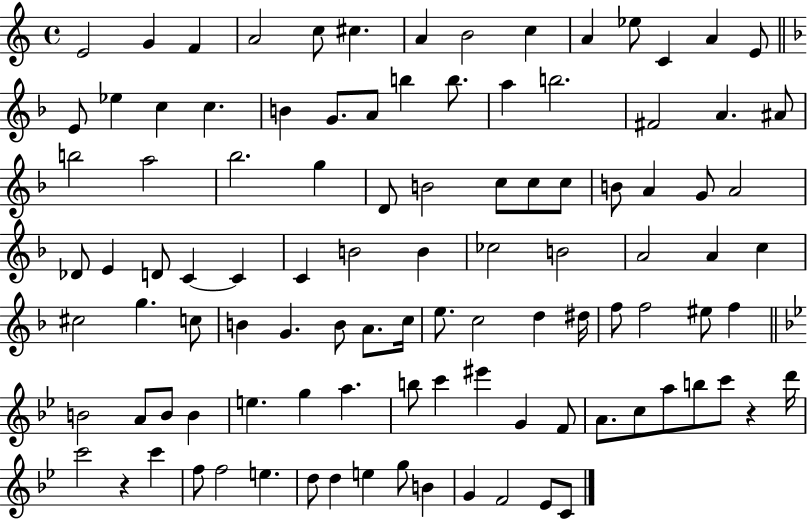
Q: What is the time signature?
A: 4/4